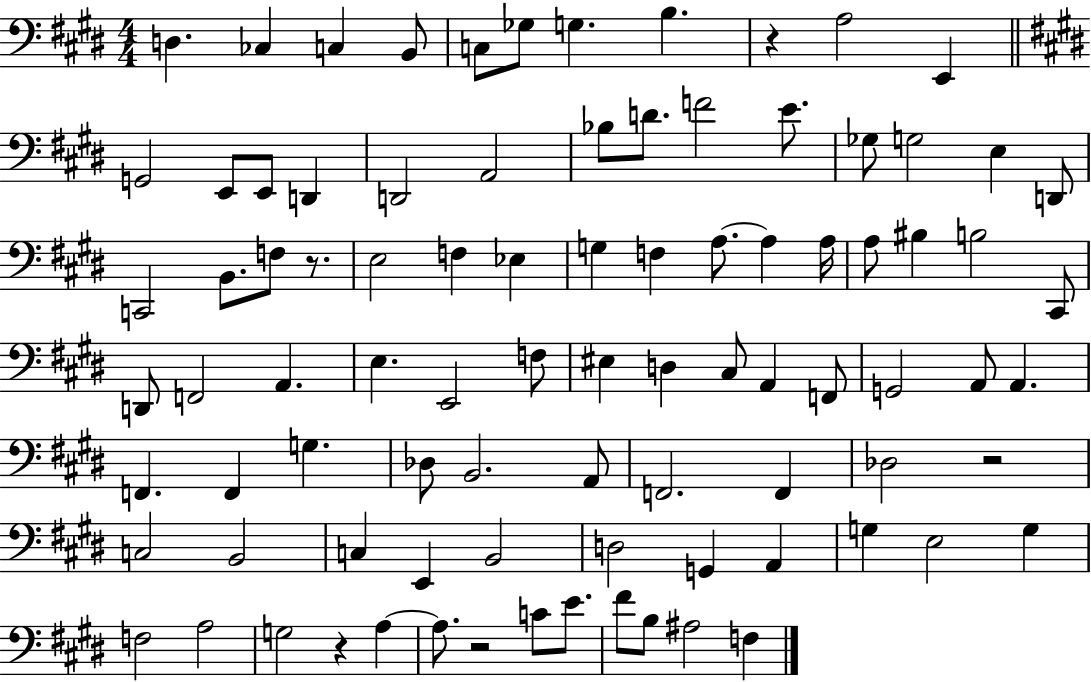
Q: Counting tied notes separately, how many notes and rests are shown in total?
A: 89